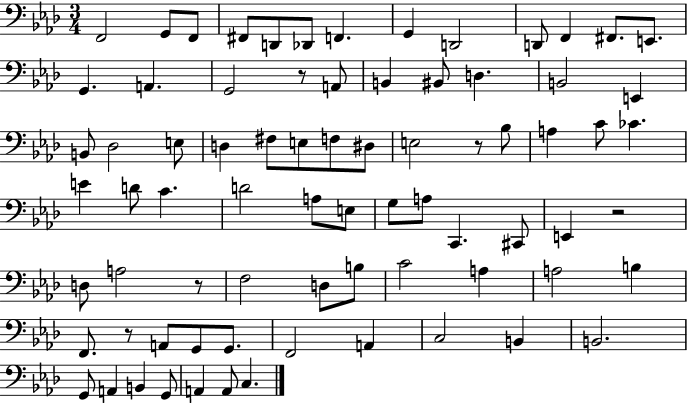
{
  \clef bass
  \numericTimeSignature
  \time 3/4
  \key aes \major
  f,2 g,8 f,8 | fis,8 d,8 des,8 f,4. | g,4 d,2 | d,8 f,4 fis,8. e,8. | \break g,4. a,4. | g,2 r8 a,8 | b,4 bis,8 d4. | b,2 e,4 | \break b,8 des2 e8 | d4 fis8 e8 f8 dis8 | e2 r8 bes8 | a4 c'8 ces'4. | \break e'4 d'8 c'4. | d'2 a8 e8 | g8 a8 c,4. cis,8 | e,4 r2 | \break d8 a2 r8 | f2 d8 b8 | c'2 a4 | a2 b4 | \break f,8. r8 a,8 g,8 g,8. | f,2 a,4 | c2 b,4 | b,2. | \break g,8 a,4 b,4 g,8 | a,4 a,8 c4. | \bar "|."
}